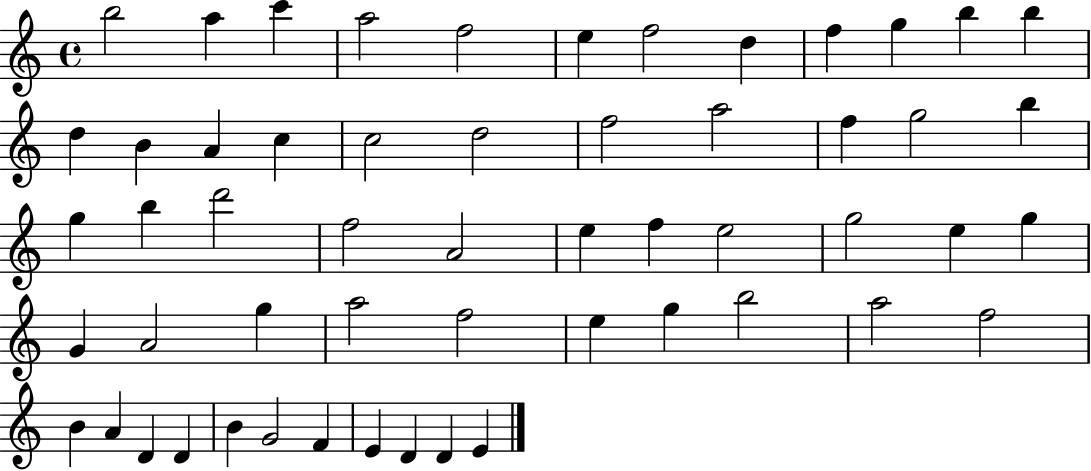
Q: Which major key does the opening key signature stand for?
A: C major